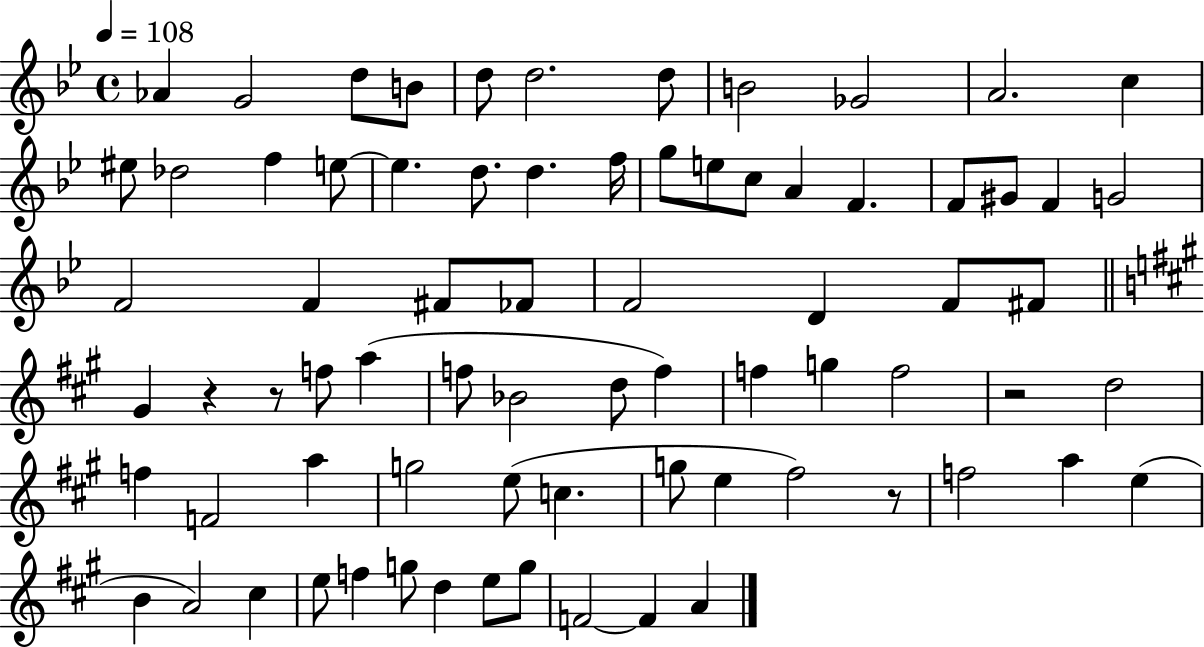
{
  \clef treble
  \time 4/4
  \defaultTimeSignature
  \key bes \major
  \tempo 4 = 108
  aes'4 g'2 d''8 b'8 | d''8 d''2. d''8 | b'2 ges'2 | a'2. c''4 | \break eis''8 des''2 f''4 e''8~ | e''4. d''8. d''4. f''16 | g''8 e''8 c''8 a'4 f'4. | f'8 gis'8 f'4 g'2 | \break f'2 f'4 fis'8 fes'8 | f'2 d'4 f'8 fis'8 | \bar "||" \break \key a \major gis'4 r4 r8 f''8 a''4( | f''8 bes'2 d''8 f''4) | f''4 g''4 f''2 | r2 d''2 | \break f''4 f'2 a''4 | g''2 e''8( c''4. | g''8 e''4 fis''2) r8 | f''2 a''4 e''4( | \break b'4 a'2) cis''4 | e''8 f''4 g''8 d''4 e''8 g''8 | f'2~ f'4 a'4 | \bar "|."
}